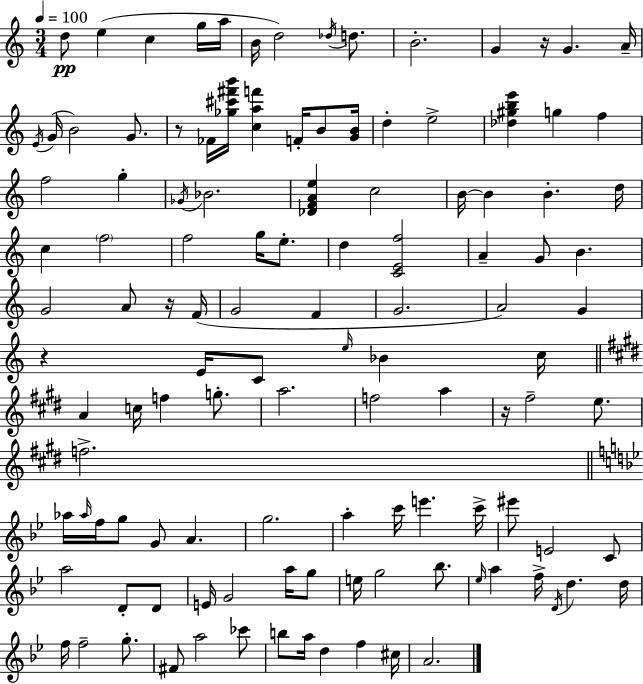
D5/e E5/q C5/q G5/s A5/s B4/s D5/h {Db5/s} D5/e. B4/h. G4/q R/s G4/q. A4/s {E4/s} G4/s B4/h G4/e. R/e Fb4/s [Gb5,C#6,F#6,B6]/s [C5,A5,F6]/q F4/s B4/e [G4,B4]/s D5/q E5/h [Db5,G#5,B5,E6]/q G5/q F5/q F5/h G5/q {Gb4/s} Bb4/h. [Db4,F4,A4,E5]/q C5/h B4/s B4/q B4/q. D5/s C5/q F5/h F5/h G5/s E5/e. D5/q [C4,E4,F5]/h A4/q G4/e B4/q. G4/h A4/e R/s F4/s G4/h F4/q G4/h. A4/h G4/q R/q E4/s C4/e {E5/s} Bb4/q C5/s A4/q C5/s F5/q G5/e. A5/h. F5/h A5/q R/s F#5/h E5/e. F5/h. Ab5/s {Ab5/s} F5/s G5/e G4/e A4/q. G5/h. A5/q C6/s E6/q. C6/s E#6/e E4/h C4/e A5/h D4/e D4/e E4/s G4/h A5/s G5/e E5/s G5/h Bb5/e. {Eb5/s} A5/q F5/s {D4/s} D5/q. D5/s F5/s F5/h G5/e. F#4/e A5/h Cb6/e B5/e A5/s D5/q F5/q C#5/s A4/h.